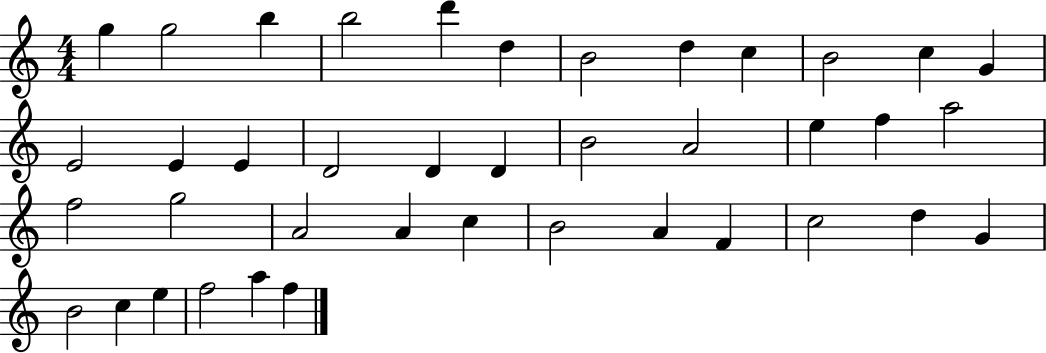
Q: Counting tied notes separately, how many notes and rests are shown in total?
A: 40